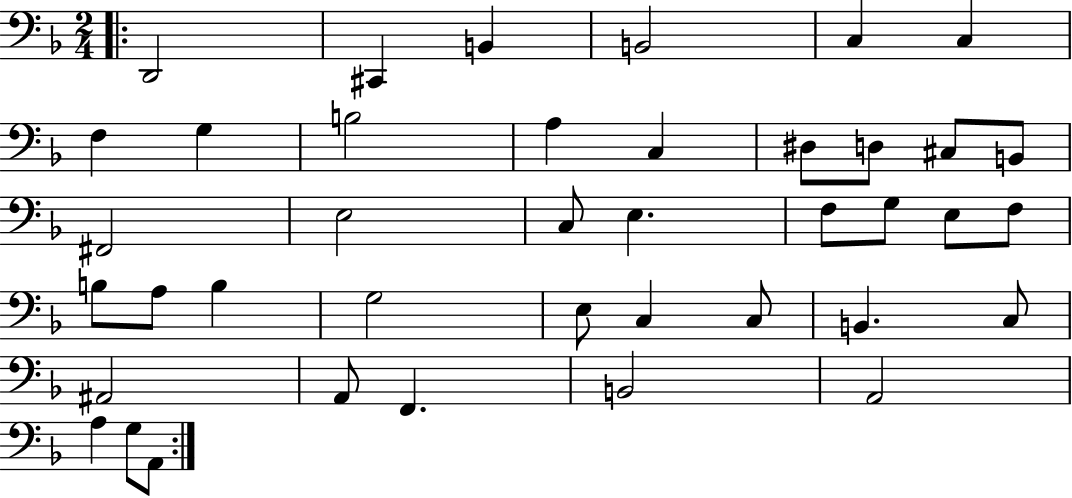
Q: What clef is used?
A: bass